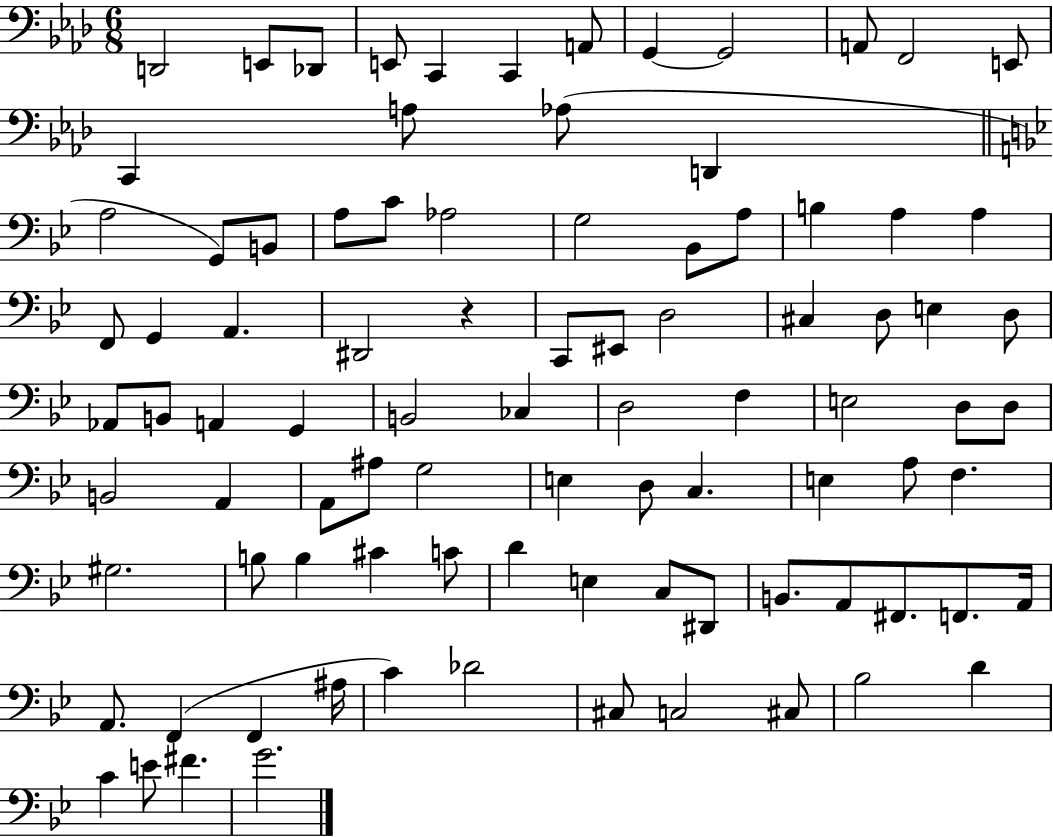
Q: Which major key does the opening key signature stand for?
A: Ab major